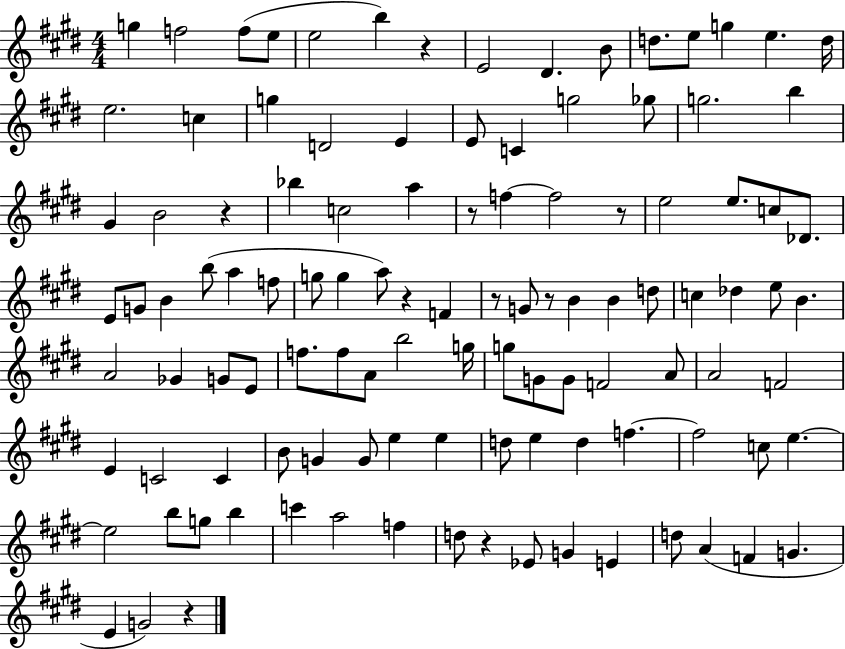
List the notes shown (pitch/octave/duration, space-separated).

G5/q F5/h F5/e E5/e E5/h B5/q R/q E4/h D#4/q. B4/e D5/e. E5/e G5/q E5/q. D5/s E5/h. C5/q G5/q D4/h E4/q E4/e C4/q G5/h Gb5/e G5/h. B5/q G#4/q B4/h R/q Bb5/q C5/h A5/q R/e F5/q F5/h R/e E5/h E5/e. C5/e Db4/e. E4/e G4/e B4/q B5/e A5/q F5/e G5/e G5/q A5/e R/q F4/q R/e G4/e R/e B4/q B4/q D5/e C5/q Db5/q E5/e B4/q. A4/h Gb4/q G4/e E4/e F5/e. F5/e A4/e B5/h G5/s G5/e G4/e G4/e F4/h A4/e A4/h F4/h E4/q C4/h C4/q B4/e G4/q G4/e E5/q E5/q D5/e E5/q D5/q F5/q. F5/h C5/e E5/q. E5/h B5/e G5/e B5/q C6/q A5/h F5/q D5/e R/q Eb4/e G4/q E4/q D5/e A4/q F4/q G4/q. E4/q G4/h R/q